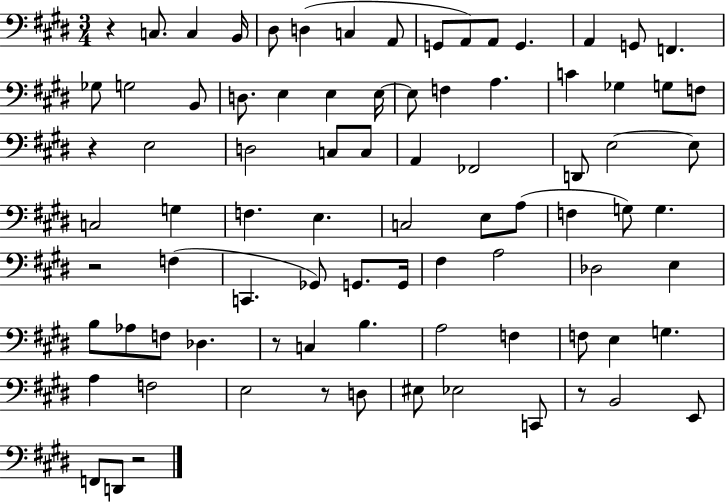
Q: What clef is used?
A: bass